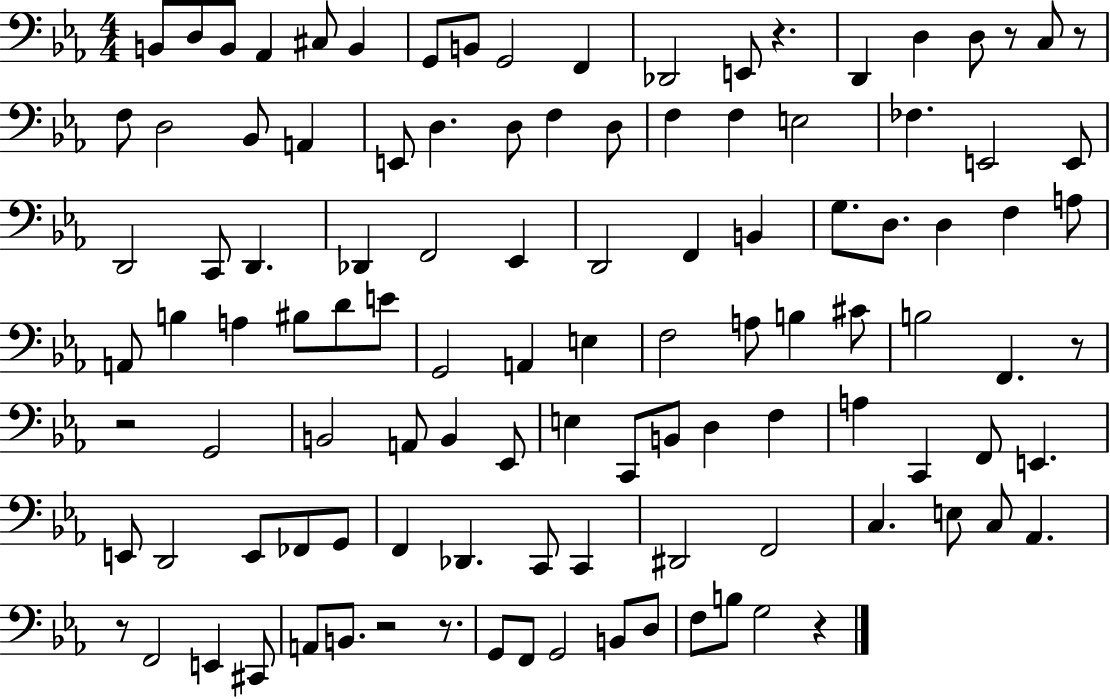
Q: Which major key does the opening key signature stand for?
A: Eb major